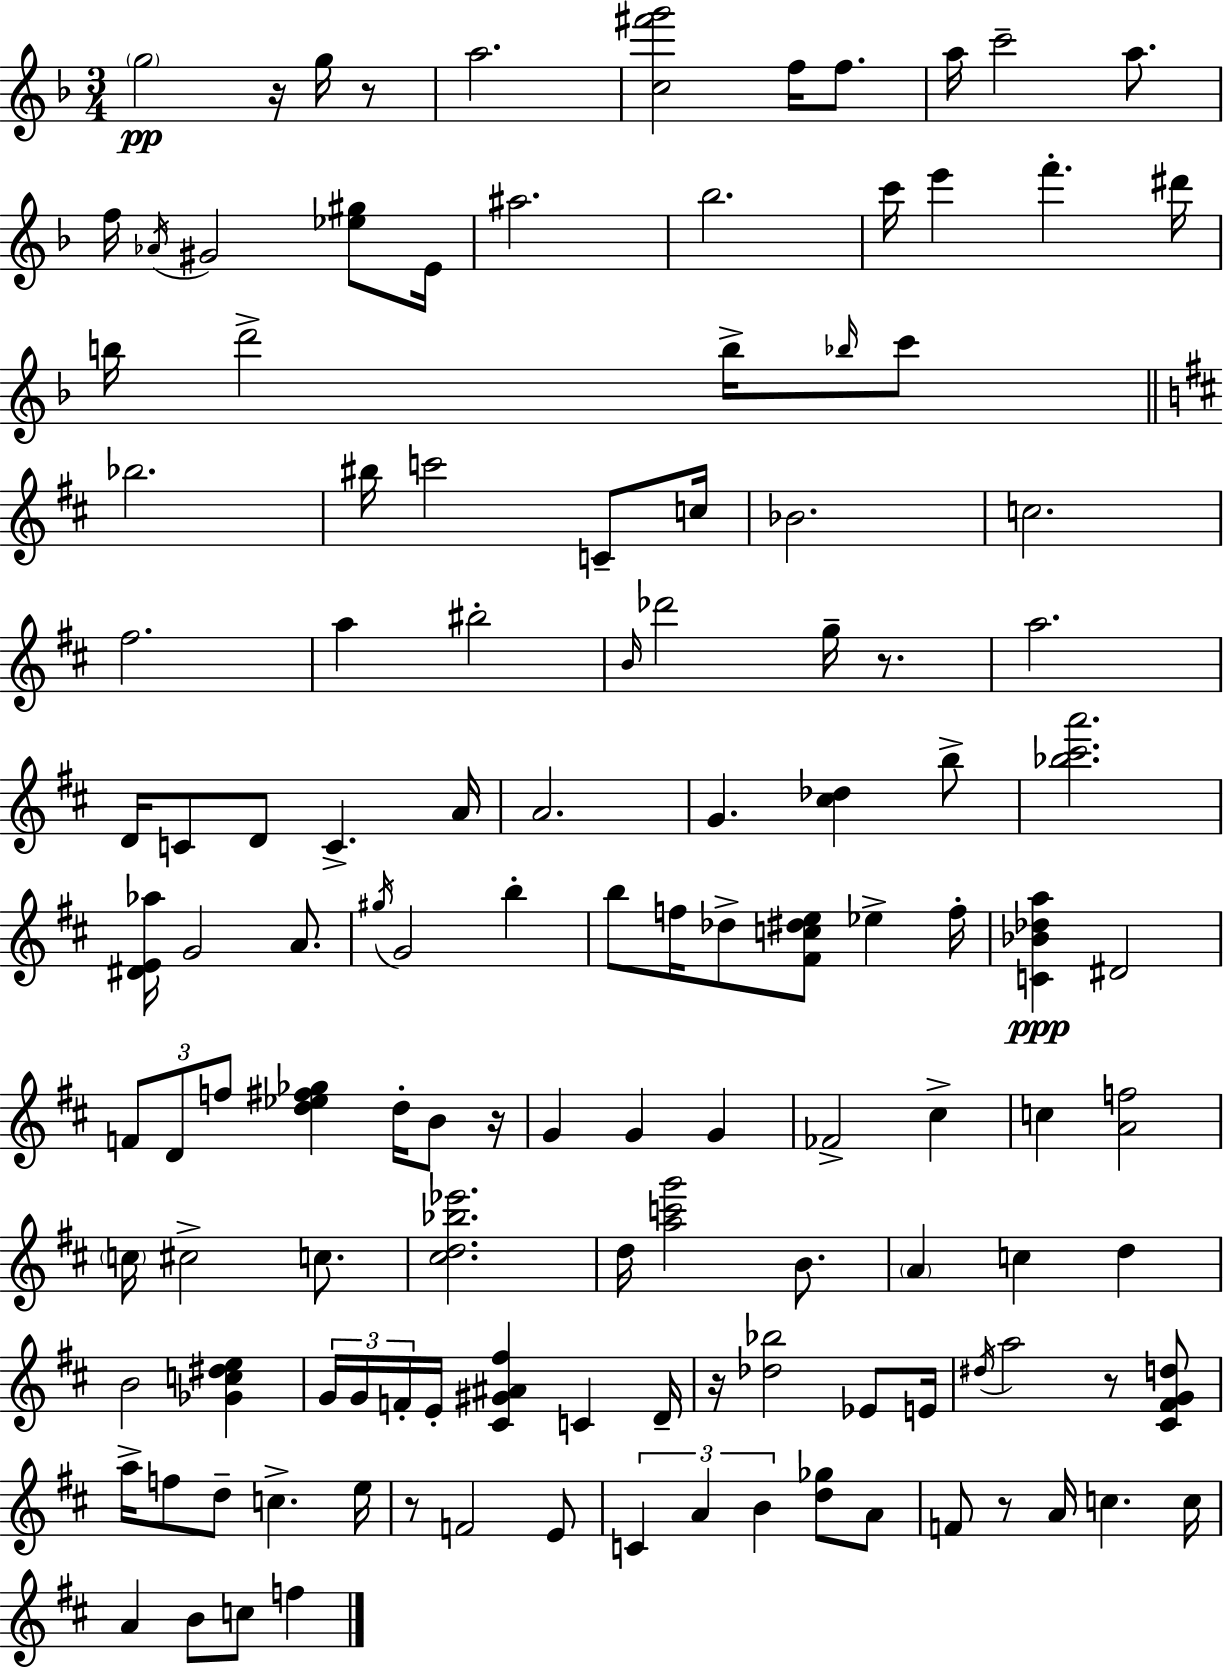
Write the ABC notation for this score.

X:1
T:
M:3/4
L:1/8
K:Dm
!pp!g4 z/2 g/2 z | a6 | [c^f'g']4 =f/2 =f3/2 | a/2 !tenuto!c'4 a3/2 |
f/2 {/_A/2} ^G4 [_e^g] =E/2 | ^a6 | b6 | c'/2 e'2 .f'3 ^d'/2 |
=b/2 !accent!d'4 !accent!=b/2 {_b/2} c' ||
K:D
_b6 | ^b/2 =c'4 !tenuto!=C =c/2 | _B6 | =c6 |
f6 | a2 .^b4 | {B/2} _d'4 !tenuto!g/2 z3/2 | a6 |
D/2 =C D !accent!=C3 A/2 | A6 | G3 [c_d]2 !accent!b | [_bc'a']6 |
[^DE_a]/2 G4 =A3/2 | {/^g/2} =G4 .b2 | b =f/2 !accent!_d [^F=c^de] !accent!_e2 .=f/2 | !ppp![=C_B_da]2 ^D4 |
(3=F D =f [d_e^f_g]2 .d/2 B z/2 | G2 G2 G2 | !accent!_F4 !accent!c2 | =c2 [A=f]4 |
=c/2 !accent!^c4 =c3/2 | [cd_b_e']6 | d/2 [a=c'g']4 B3/2 | A2 =c2 d2 |
B4 [_G=c^de]2 | (3G/2 G/2 .=F/2 .E/2 [C^G^A^f]2 =C2 !tenuto!D/2 | z/2 [_d_b]4 _E =E/2 | {/^d/2} a4 z [CFG=d] |
!accent!a/2 =f !tenuto!d !accent!=c3 e/2 | z =F4 E | (3=C2 A2 B2 [d_g] A | =F z A/2 =c3 =c/2 |
A2 B =c =f2 |]